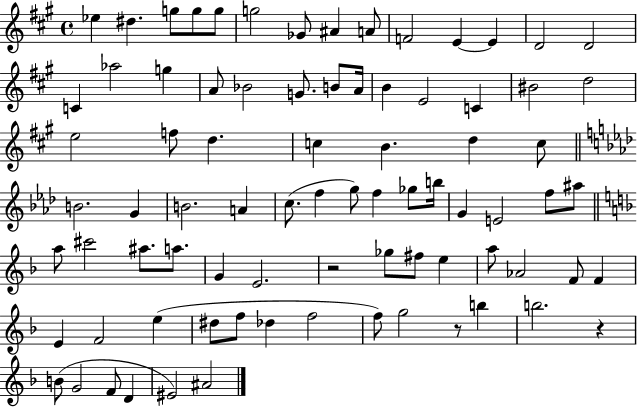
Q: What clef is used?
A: treble